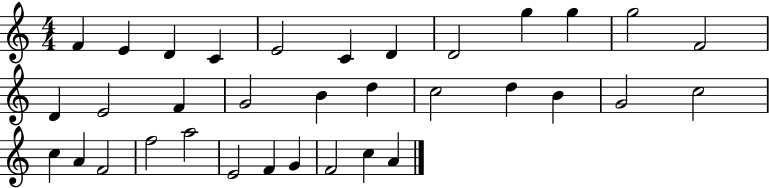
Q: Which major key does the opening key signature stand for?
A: C major